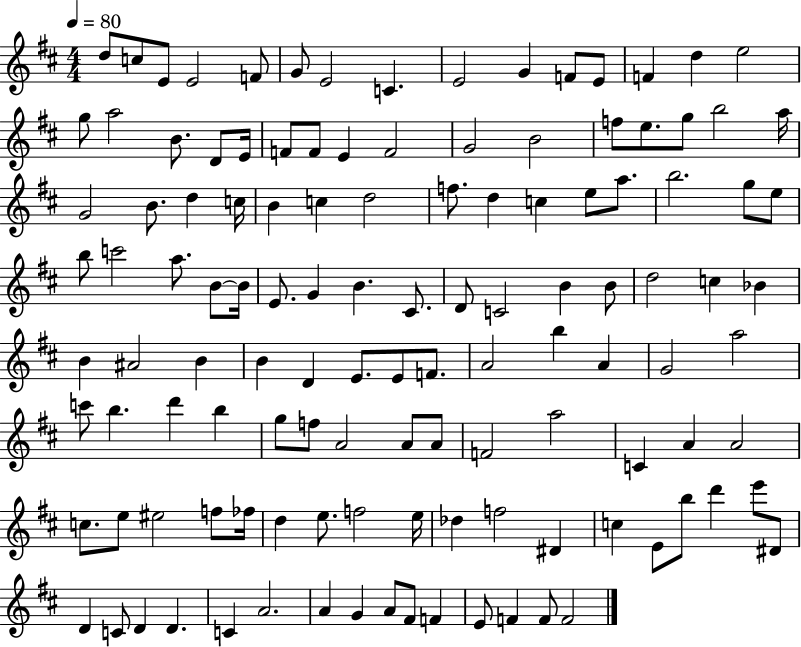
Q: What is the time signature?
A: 4/4